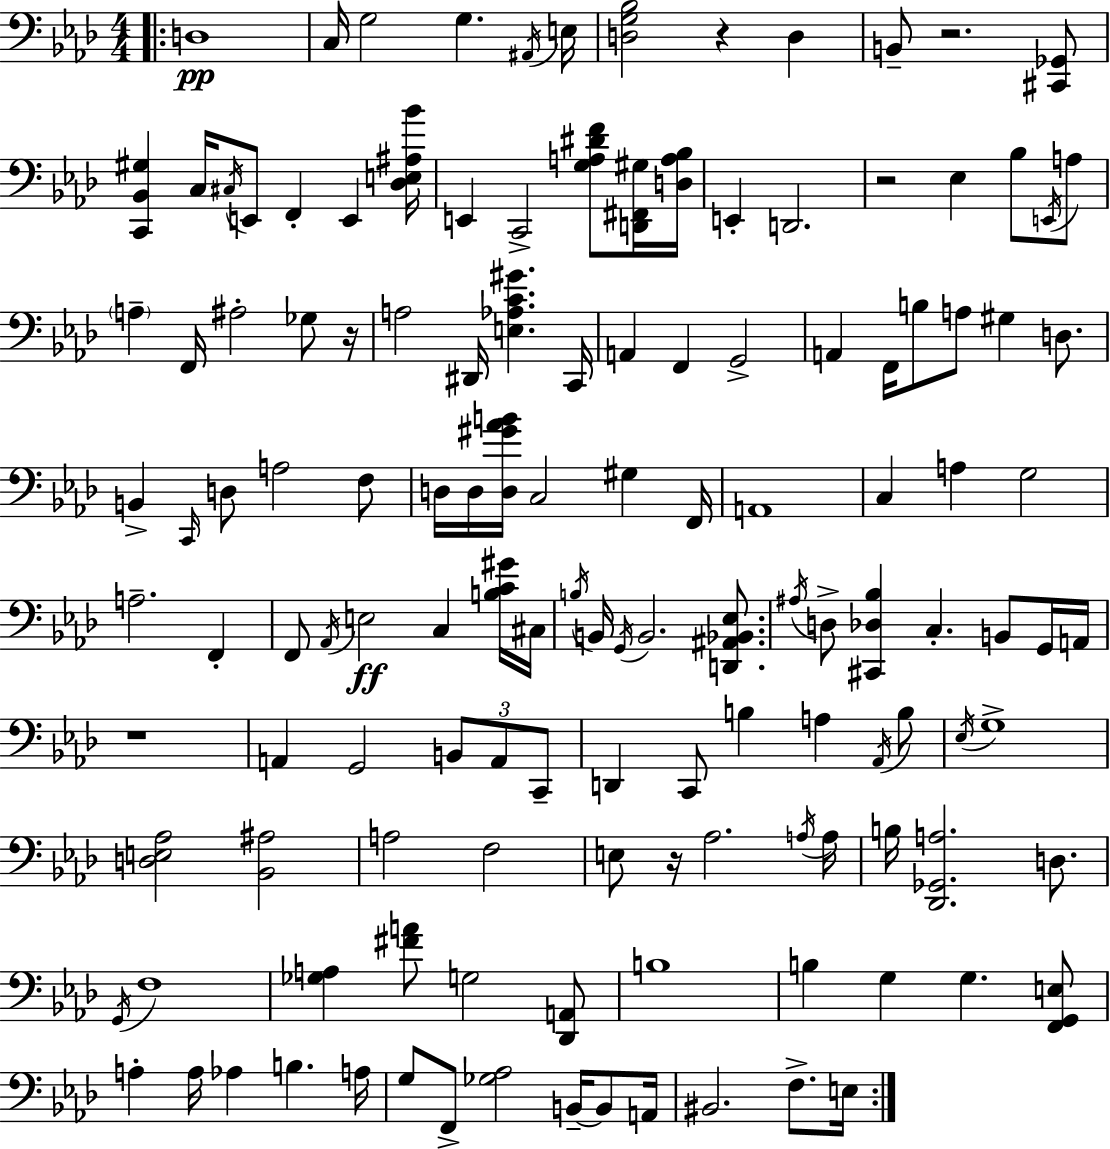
{
  \clef bass
  \numericTimeSignature
  \time 4/4
  \key f \minor
  \repeat volta 2 { \bar ".|:" d1\pp | c16 g2 g4. \acciaccatura { ais,16 } e16 | <d g bes>2 r4 d4 | b,8-- r2. <cis, ges,>8 | \break <c, bes, gis>4 c16 \acciaccatura { cis16 } e,8 f,4-. e,4 <des e ais bes'>16 | e,4 c,2-> <g a dis' f'>8 <d, fis, gis>16 <d a bes>16 | e,4-. d,2. | r2 ees4 bes8 \acciaccatura { e,16 } a8 | \break \parenthesize a4-- f,16 ais2-. ges8 r16 | a2 dis,16 <e aes c' gis'>4. c,16 | a,4 f,4 g,2-> | a,4 f,16 b8 a8 gis4 d8. | \break b,4-> \grace { c,16 } d8 a2 f8 | d16 d16 <d gis' aes' b'>16 c2 gis4 f,16 | a,1 | c4 a4 g2 | \break a2.-- f,4-. | f,8 \acciaccatura { aes,16 }\ff e2 c4 <b c' gis'>16 cis16 | \acciaccatura { b16 } b,16 \acciaccatura { g,16 } b,2. <d, ais, bes, ees>8. | \acciaccatura { ais16 } d8-> <cis, des bes>4 c4.-. b,8 g,16 a,16 | \break r1 | a,4 g,2 \tuplet 3/2 { b,8 a,8 c,8-- } | d,4 c,8 b4 a4 \acciaccatura { aes,16 } b8 | \acciaccatura { ees16 } g1-> | \break <d e aes>2 <bes, ais>2 | a2 f2 | e8 r16 aes2. \acciaccatura { a16 } a16 | b16 <des, ges, a>2. d8. | \break \acciaccatura { g,16 } f1 | <ges a>4 <fis' a'>8 g2 <des, a,>8 | b1 | b4 g4 g4. <f, g, e>8 | \break a4-. a16 aes4 b4. a16 | g8 f,8-> <ges aes>2 b,16--~ b,8 a,16 | bis,2. f8.-> e16 | }
}